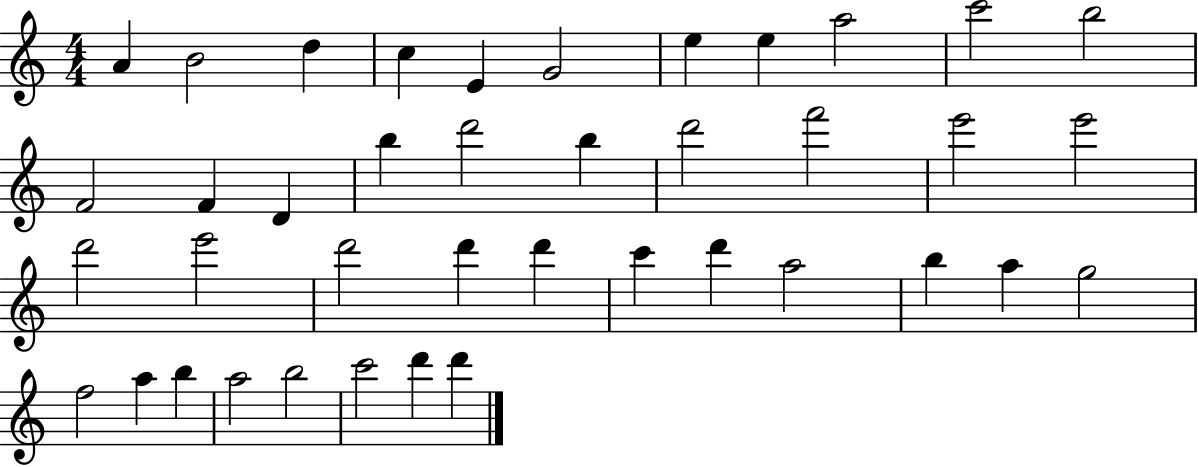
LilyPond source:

{
  \clef treble
  \numericTimeSignature
  \time 4/4
  \key c \major
  a'4 b'2 d''4 | c''4 e'4 g'2 | e''4 e''4 a''2 | c'''2 b''2 | \break f'2 f'4 d'4 | b''4 d'''2 b''4 | d'''2 f'''2 | e'''2 e'''2 | \break d'''2 e'''2 | d'''2 d'''4 d'''4 | c'''4 d'''4 a''2 | b''4 a''4 g''2 | \break f''2 a''4 b''4 | a''2 b''2 | c'''2 d'''4 d'''4 | \bar "|."
}